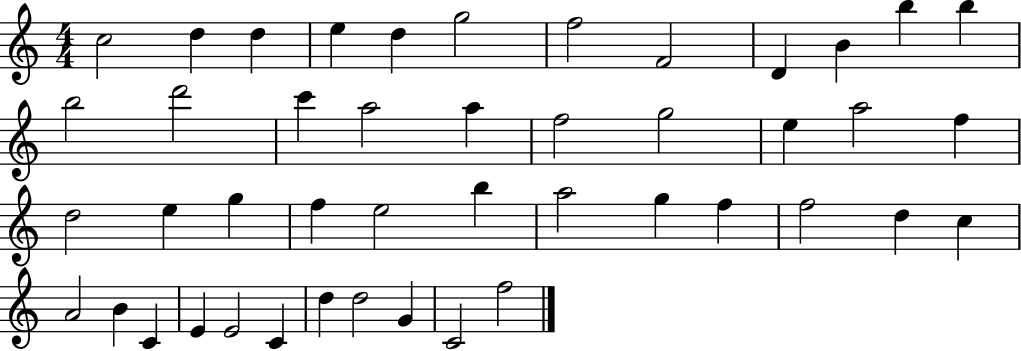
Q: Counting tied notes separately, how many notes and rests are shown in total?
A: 45